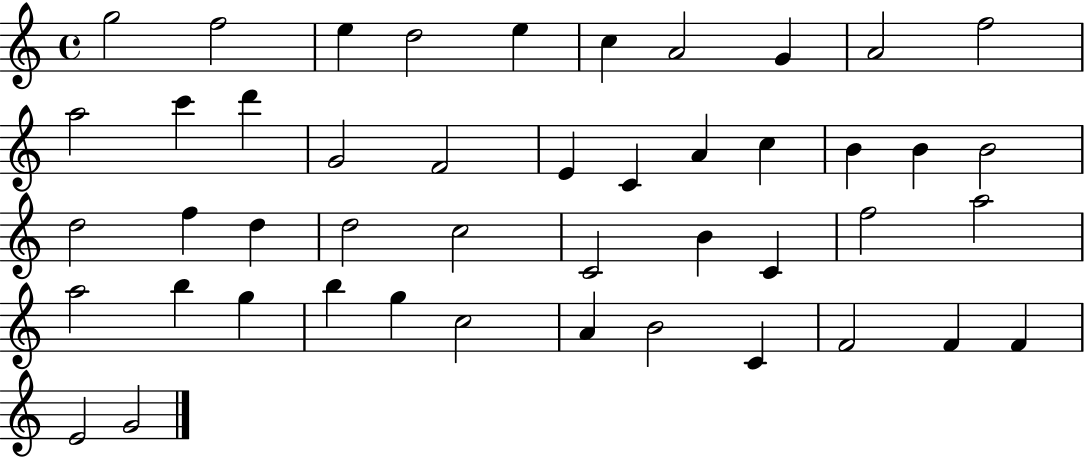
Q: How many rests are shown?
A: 0